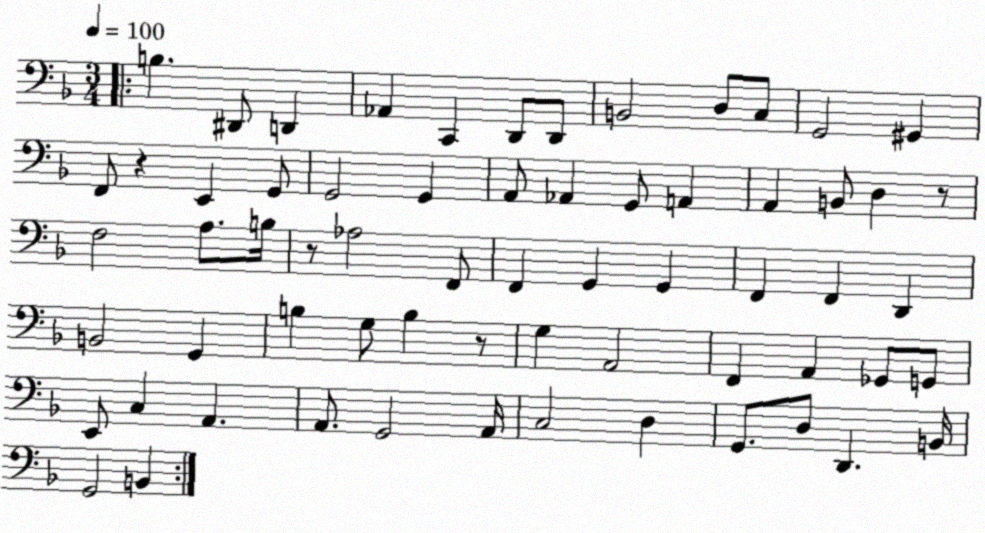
X:1
T:
M:3/4
L:1/8
Q:1/4=100
K:F clef=bass
|: =B,3 ^D,, =D,,2 | _A,,2 C,,2 D,, D,, | =B,,4 D, C, | G,,4 ^G,,2 |
F,, z2 E,,2 G,, | G,,4 G,,2 | A,, _A,,2 G,, =A,,2 | A,,2 =B,, D,2 z |
F,4 A,3/2 =B,/2 | z _A,4 F,, | F,,2 G,,2 G,,2 | F,,2 F,,2 D,,2 |
=B,,4 G,,2 | =B,2 G, =B,2 z | G,2 A,,4 | F,,2 A,,2 _G,, =G,, |
E,, C,2 A,,3 | A,,3/2 G,,4 A,,/2 | C,4 D,2 | G,,3/2 D, D,,3 =B,,/2 |
G,,4 =B,,2 :|